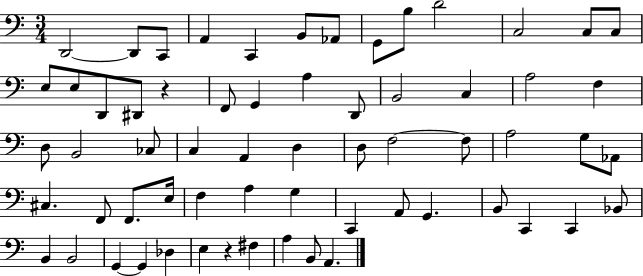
{
  \clef bass
  \numericTimeSignature
  \time 3/4
  \key c \major
  d,2~ d,8 c,8 | a,4 c,4 b,8 aes,8 | g,8 b8 d'2 | c2 c8 c8 | \break e8 e8 d,8 dis,8 r4 | f,8 g,4 a4 d,8 | b,2 c4 | a2 f4 | \break d8 b,2 ces8 | c4 a,4 d4 | d8 f2~ f8 | a2 g8 aes,8 | \break cis4. f,8 f,8. e16 | f4 a4 g4 | c,4 a,8 g,4. | b,8 c,4 c,4 bes,8 | \break b,4 b,2 | g,4~ g,4 des4 | e4 r4 fis4 | a4 b,8 a,4. | \break \bar "|."
}